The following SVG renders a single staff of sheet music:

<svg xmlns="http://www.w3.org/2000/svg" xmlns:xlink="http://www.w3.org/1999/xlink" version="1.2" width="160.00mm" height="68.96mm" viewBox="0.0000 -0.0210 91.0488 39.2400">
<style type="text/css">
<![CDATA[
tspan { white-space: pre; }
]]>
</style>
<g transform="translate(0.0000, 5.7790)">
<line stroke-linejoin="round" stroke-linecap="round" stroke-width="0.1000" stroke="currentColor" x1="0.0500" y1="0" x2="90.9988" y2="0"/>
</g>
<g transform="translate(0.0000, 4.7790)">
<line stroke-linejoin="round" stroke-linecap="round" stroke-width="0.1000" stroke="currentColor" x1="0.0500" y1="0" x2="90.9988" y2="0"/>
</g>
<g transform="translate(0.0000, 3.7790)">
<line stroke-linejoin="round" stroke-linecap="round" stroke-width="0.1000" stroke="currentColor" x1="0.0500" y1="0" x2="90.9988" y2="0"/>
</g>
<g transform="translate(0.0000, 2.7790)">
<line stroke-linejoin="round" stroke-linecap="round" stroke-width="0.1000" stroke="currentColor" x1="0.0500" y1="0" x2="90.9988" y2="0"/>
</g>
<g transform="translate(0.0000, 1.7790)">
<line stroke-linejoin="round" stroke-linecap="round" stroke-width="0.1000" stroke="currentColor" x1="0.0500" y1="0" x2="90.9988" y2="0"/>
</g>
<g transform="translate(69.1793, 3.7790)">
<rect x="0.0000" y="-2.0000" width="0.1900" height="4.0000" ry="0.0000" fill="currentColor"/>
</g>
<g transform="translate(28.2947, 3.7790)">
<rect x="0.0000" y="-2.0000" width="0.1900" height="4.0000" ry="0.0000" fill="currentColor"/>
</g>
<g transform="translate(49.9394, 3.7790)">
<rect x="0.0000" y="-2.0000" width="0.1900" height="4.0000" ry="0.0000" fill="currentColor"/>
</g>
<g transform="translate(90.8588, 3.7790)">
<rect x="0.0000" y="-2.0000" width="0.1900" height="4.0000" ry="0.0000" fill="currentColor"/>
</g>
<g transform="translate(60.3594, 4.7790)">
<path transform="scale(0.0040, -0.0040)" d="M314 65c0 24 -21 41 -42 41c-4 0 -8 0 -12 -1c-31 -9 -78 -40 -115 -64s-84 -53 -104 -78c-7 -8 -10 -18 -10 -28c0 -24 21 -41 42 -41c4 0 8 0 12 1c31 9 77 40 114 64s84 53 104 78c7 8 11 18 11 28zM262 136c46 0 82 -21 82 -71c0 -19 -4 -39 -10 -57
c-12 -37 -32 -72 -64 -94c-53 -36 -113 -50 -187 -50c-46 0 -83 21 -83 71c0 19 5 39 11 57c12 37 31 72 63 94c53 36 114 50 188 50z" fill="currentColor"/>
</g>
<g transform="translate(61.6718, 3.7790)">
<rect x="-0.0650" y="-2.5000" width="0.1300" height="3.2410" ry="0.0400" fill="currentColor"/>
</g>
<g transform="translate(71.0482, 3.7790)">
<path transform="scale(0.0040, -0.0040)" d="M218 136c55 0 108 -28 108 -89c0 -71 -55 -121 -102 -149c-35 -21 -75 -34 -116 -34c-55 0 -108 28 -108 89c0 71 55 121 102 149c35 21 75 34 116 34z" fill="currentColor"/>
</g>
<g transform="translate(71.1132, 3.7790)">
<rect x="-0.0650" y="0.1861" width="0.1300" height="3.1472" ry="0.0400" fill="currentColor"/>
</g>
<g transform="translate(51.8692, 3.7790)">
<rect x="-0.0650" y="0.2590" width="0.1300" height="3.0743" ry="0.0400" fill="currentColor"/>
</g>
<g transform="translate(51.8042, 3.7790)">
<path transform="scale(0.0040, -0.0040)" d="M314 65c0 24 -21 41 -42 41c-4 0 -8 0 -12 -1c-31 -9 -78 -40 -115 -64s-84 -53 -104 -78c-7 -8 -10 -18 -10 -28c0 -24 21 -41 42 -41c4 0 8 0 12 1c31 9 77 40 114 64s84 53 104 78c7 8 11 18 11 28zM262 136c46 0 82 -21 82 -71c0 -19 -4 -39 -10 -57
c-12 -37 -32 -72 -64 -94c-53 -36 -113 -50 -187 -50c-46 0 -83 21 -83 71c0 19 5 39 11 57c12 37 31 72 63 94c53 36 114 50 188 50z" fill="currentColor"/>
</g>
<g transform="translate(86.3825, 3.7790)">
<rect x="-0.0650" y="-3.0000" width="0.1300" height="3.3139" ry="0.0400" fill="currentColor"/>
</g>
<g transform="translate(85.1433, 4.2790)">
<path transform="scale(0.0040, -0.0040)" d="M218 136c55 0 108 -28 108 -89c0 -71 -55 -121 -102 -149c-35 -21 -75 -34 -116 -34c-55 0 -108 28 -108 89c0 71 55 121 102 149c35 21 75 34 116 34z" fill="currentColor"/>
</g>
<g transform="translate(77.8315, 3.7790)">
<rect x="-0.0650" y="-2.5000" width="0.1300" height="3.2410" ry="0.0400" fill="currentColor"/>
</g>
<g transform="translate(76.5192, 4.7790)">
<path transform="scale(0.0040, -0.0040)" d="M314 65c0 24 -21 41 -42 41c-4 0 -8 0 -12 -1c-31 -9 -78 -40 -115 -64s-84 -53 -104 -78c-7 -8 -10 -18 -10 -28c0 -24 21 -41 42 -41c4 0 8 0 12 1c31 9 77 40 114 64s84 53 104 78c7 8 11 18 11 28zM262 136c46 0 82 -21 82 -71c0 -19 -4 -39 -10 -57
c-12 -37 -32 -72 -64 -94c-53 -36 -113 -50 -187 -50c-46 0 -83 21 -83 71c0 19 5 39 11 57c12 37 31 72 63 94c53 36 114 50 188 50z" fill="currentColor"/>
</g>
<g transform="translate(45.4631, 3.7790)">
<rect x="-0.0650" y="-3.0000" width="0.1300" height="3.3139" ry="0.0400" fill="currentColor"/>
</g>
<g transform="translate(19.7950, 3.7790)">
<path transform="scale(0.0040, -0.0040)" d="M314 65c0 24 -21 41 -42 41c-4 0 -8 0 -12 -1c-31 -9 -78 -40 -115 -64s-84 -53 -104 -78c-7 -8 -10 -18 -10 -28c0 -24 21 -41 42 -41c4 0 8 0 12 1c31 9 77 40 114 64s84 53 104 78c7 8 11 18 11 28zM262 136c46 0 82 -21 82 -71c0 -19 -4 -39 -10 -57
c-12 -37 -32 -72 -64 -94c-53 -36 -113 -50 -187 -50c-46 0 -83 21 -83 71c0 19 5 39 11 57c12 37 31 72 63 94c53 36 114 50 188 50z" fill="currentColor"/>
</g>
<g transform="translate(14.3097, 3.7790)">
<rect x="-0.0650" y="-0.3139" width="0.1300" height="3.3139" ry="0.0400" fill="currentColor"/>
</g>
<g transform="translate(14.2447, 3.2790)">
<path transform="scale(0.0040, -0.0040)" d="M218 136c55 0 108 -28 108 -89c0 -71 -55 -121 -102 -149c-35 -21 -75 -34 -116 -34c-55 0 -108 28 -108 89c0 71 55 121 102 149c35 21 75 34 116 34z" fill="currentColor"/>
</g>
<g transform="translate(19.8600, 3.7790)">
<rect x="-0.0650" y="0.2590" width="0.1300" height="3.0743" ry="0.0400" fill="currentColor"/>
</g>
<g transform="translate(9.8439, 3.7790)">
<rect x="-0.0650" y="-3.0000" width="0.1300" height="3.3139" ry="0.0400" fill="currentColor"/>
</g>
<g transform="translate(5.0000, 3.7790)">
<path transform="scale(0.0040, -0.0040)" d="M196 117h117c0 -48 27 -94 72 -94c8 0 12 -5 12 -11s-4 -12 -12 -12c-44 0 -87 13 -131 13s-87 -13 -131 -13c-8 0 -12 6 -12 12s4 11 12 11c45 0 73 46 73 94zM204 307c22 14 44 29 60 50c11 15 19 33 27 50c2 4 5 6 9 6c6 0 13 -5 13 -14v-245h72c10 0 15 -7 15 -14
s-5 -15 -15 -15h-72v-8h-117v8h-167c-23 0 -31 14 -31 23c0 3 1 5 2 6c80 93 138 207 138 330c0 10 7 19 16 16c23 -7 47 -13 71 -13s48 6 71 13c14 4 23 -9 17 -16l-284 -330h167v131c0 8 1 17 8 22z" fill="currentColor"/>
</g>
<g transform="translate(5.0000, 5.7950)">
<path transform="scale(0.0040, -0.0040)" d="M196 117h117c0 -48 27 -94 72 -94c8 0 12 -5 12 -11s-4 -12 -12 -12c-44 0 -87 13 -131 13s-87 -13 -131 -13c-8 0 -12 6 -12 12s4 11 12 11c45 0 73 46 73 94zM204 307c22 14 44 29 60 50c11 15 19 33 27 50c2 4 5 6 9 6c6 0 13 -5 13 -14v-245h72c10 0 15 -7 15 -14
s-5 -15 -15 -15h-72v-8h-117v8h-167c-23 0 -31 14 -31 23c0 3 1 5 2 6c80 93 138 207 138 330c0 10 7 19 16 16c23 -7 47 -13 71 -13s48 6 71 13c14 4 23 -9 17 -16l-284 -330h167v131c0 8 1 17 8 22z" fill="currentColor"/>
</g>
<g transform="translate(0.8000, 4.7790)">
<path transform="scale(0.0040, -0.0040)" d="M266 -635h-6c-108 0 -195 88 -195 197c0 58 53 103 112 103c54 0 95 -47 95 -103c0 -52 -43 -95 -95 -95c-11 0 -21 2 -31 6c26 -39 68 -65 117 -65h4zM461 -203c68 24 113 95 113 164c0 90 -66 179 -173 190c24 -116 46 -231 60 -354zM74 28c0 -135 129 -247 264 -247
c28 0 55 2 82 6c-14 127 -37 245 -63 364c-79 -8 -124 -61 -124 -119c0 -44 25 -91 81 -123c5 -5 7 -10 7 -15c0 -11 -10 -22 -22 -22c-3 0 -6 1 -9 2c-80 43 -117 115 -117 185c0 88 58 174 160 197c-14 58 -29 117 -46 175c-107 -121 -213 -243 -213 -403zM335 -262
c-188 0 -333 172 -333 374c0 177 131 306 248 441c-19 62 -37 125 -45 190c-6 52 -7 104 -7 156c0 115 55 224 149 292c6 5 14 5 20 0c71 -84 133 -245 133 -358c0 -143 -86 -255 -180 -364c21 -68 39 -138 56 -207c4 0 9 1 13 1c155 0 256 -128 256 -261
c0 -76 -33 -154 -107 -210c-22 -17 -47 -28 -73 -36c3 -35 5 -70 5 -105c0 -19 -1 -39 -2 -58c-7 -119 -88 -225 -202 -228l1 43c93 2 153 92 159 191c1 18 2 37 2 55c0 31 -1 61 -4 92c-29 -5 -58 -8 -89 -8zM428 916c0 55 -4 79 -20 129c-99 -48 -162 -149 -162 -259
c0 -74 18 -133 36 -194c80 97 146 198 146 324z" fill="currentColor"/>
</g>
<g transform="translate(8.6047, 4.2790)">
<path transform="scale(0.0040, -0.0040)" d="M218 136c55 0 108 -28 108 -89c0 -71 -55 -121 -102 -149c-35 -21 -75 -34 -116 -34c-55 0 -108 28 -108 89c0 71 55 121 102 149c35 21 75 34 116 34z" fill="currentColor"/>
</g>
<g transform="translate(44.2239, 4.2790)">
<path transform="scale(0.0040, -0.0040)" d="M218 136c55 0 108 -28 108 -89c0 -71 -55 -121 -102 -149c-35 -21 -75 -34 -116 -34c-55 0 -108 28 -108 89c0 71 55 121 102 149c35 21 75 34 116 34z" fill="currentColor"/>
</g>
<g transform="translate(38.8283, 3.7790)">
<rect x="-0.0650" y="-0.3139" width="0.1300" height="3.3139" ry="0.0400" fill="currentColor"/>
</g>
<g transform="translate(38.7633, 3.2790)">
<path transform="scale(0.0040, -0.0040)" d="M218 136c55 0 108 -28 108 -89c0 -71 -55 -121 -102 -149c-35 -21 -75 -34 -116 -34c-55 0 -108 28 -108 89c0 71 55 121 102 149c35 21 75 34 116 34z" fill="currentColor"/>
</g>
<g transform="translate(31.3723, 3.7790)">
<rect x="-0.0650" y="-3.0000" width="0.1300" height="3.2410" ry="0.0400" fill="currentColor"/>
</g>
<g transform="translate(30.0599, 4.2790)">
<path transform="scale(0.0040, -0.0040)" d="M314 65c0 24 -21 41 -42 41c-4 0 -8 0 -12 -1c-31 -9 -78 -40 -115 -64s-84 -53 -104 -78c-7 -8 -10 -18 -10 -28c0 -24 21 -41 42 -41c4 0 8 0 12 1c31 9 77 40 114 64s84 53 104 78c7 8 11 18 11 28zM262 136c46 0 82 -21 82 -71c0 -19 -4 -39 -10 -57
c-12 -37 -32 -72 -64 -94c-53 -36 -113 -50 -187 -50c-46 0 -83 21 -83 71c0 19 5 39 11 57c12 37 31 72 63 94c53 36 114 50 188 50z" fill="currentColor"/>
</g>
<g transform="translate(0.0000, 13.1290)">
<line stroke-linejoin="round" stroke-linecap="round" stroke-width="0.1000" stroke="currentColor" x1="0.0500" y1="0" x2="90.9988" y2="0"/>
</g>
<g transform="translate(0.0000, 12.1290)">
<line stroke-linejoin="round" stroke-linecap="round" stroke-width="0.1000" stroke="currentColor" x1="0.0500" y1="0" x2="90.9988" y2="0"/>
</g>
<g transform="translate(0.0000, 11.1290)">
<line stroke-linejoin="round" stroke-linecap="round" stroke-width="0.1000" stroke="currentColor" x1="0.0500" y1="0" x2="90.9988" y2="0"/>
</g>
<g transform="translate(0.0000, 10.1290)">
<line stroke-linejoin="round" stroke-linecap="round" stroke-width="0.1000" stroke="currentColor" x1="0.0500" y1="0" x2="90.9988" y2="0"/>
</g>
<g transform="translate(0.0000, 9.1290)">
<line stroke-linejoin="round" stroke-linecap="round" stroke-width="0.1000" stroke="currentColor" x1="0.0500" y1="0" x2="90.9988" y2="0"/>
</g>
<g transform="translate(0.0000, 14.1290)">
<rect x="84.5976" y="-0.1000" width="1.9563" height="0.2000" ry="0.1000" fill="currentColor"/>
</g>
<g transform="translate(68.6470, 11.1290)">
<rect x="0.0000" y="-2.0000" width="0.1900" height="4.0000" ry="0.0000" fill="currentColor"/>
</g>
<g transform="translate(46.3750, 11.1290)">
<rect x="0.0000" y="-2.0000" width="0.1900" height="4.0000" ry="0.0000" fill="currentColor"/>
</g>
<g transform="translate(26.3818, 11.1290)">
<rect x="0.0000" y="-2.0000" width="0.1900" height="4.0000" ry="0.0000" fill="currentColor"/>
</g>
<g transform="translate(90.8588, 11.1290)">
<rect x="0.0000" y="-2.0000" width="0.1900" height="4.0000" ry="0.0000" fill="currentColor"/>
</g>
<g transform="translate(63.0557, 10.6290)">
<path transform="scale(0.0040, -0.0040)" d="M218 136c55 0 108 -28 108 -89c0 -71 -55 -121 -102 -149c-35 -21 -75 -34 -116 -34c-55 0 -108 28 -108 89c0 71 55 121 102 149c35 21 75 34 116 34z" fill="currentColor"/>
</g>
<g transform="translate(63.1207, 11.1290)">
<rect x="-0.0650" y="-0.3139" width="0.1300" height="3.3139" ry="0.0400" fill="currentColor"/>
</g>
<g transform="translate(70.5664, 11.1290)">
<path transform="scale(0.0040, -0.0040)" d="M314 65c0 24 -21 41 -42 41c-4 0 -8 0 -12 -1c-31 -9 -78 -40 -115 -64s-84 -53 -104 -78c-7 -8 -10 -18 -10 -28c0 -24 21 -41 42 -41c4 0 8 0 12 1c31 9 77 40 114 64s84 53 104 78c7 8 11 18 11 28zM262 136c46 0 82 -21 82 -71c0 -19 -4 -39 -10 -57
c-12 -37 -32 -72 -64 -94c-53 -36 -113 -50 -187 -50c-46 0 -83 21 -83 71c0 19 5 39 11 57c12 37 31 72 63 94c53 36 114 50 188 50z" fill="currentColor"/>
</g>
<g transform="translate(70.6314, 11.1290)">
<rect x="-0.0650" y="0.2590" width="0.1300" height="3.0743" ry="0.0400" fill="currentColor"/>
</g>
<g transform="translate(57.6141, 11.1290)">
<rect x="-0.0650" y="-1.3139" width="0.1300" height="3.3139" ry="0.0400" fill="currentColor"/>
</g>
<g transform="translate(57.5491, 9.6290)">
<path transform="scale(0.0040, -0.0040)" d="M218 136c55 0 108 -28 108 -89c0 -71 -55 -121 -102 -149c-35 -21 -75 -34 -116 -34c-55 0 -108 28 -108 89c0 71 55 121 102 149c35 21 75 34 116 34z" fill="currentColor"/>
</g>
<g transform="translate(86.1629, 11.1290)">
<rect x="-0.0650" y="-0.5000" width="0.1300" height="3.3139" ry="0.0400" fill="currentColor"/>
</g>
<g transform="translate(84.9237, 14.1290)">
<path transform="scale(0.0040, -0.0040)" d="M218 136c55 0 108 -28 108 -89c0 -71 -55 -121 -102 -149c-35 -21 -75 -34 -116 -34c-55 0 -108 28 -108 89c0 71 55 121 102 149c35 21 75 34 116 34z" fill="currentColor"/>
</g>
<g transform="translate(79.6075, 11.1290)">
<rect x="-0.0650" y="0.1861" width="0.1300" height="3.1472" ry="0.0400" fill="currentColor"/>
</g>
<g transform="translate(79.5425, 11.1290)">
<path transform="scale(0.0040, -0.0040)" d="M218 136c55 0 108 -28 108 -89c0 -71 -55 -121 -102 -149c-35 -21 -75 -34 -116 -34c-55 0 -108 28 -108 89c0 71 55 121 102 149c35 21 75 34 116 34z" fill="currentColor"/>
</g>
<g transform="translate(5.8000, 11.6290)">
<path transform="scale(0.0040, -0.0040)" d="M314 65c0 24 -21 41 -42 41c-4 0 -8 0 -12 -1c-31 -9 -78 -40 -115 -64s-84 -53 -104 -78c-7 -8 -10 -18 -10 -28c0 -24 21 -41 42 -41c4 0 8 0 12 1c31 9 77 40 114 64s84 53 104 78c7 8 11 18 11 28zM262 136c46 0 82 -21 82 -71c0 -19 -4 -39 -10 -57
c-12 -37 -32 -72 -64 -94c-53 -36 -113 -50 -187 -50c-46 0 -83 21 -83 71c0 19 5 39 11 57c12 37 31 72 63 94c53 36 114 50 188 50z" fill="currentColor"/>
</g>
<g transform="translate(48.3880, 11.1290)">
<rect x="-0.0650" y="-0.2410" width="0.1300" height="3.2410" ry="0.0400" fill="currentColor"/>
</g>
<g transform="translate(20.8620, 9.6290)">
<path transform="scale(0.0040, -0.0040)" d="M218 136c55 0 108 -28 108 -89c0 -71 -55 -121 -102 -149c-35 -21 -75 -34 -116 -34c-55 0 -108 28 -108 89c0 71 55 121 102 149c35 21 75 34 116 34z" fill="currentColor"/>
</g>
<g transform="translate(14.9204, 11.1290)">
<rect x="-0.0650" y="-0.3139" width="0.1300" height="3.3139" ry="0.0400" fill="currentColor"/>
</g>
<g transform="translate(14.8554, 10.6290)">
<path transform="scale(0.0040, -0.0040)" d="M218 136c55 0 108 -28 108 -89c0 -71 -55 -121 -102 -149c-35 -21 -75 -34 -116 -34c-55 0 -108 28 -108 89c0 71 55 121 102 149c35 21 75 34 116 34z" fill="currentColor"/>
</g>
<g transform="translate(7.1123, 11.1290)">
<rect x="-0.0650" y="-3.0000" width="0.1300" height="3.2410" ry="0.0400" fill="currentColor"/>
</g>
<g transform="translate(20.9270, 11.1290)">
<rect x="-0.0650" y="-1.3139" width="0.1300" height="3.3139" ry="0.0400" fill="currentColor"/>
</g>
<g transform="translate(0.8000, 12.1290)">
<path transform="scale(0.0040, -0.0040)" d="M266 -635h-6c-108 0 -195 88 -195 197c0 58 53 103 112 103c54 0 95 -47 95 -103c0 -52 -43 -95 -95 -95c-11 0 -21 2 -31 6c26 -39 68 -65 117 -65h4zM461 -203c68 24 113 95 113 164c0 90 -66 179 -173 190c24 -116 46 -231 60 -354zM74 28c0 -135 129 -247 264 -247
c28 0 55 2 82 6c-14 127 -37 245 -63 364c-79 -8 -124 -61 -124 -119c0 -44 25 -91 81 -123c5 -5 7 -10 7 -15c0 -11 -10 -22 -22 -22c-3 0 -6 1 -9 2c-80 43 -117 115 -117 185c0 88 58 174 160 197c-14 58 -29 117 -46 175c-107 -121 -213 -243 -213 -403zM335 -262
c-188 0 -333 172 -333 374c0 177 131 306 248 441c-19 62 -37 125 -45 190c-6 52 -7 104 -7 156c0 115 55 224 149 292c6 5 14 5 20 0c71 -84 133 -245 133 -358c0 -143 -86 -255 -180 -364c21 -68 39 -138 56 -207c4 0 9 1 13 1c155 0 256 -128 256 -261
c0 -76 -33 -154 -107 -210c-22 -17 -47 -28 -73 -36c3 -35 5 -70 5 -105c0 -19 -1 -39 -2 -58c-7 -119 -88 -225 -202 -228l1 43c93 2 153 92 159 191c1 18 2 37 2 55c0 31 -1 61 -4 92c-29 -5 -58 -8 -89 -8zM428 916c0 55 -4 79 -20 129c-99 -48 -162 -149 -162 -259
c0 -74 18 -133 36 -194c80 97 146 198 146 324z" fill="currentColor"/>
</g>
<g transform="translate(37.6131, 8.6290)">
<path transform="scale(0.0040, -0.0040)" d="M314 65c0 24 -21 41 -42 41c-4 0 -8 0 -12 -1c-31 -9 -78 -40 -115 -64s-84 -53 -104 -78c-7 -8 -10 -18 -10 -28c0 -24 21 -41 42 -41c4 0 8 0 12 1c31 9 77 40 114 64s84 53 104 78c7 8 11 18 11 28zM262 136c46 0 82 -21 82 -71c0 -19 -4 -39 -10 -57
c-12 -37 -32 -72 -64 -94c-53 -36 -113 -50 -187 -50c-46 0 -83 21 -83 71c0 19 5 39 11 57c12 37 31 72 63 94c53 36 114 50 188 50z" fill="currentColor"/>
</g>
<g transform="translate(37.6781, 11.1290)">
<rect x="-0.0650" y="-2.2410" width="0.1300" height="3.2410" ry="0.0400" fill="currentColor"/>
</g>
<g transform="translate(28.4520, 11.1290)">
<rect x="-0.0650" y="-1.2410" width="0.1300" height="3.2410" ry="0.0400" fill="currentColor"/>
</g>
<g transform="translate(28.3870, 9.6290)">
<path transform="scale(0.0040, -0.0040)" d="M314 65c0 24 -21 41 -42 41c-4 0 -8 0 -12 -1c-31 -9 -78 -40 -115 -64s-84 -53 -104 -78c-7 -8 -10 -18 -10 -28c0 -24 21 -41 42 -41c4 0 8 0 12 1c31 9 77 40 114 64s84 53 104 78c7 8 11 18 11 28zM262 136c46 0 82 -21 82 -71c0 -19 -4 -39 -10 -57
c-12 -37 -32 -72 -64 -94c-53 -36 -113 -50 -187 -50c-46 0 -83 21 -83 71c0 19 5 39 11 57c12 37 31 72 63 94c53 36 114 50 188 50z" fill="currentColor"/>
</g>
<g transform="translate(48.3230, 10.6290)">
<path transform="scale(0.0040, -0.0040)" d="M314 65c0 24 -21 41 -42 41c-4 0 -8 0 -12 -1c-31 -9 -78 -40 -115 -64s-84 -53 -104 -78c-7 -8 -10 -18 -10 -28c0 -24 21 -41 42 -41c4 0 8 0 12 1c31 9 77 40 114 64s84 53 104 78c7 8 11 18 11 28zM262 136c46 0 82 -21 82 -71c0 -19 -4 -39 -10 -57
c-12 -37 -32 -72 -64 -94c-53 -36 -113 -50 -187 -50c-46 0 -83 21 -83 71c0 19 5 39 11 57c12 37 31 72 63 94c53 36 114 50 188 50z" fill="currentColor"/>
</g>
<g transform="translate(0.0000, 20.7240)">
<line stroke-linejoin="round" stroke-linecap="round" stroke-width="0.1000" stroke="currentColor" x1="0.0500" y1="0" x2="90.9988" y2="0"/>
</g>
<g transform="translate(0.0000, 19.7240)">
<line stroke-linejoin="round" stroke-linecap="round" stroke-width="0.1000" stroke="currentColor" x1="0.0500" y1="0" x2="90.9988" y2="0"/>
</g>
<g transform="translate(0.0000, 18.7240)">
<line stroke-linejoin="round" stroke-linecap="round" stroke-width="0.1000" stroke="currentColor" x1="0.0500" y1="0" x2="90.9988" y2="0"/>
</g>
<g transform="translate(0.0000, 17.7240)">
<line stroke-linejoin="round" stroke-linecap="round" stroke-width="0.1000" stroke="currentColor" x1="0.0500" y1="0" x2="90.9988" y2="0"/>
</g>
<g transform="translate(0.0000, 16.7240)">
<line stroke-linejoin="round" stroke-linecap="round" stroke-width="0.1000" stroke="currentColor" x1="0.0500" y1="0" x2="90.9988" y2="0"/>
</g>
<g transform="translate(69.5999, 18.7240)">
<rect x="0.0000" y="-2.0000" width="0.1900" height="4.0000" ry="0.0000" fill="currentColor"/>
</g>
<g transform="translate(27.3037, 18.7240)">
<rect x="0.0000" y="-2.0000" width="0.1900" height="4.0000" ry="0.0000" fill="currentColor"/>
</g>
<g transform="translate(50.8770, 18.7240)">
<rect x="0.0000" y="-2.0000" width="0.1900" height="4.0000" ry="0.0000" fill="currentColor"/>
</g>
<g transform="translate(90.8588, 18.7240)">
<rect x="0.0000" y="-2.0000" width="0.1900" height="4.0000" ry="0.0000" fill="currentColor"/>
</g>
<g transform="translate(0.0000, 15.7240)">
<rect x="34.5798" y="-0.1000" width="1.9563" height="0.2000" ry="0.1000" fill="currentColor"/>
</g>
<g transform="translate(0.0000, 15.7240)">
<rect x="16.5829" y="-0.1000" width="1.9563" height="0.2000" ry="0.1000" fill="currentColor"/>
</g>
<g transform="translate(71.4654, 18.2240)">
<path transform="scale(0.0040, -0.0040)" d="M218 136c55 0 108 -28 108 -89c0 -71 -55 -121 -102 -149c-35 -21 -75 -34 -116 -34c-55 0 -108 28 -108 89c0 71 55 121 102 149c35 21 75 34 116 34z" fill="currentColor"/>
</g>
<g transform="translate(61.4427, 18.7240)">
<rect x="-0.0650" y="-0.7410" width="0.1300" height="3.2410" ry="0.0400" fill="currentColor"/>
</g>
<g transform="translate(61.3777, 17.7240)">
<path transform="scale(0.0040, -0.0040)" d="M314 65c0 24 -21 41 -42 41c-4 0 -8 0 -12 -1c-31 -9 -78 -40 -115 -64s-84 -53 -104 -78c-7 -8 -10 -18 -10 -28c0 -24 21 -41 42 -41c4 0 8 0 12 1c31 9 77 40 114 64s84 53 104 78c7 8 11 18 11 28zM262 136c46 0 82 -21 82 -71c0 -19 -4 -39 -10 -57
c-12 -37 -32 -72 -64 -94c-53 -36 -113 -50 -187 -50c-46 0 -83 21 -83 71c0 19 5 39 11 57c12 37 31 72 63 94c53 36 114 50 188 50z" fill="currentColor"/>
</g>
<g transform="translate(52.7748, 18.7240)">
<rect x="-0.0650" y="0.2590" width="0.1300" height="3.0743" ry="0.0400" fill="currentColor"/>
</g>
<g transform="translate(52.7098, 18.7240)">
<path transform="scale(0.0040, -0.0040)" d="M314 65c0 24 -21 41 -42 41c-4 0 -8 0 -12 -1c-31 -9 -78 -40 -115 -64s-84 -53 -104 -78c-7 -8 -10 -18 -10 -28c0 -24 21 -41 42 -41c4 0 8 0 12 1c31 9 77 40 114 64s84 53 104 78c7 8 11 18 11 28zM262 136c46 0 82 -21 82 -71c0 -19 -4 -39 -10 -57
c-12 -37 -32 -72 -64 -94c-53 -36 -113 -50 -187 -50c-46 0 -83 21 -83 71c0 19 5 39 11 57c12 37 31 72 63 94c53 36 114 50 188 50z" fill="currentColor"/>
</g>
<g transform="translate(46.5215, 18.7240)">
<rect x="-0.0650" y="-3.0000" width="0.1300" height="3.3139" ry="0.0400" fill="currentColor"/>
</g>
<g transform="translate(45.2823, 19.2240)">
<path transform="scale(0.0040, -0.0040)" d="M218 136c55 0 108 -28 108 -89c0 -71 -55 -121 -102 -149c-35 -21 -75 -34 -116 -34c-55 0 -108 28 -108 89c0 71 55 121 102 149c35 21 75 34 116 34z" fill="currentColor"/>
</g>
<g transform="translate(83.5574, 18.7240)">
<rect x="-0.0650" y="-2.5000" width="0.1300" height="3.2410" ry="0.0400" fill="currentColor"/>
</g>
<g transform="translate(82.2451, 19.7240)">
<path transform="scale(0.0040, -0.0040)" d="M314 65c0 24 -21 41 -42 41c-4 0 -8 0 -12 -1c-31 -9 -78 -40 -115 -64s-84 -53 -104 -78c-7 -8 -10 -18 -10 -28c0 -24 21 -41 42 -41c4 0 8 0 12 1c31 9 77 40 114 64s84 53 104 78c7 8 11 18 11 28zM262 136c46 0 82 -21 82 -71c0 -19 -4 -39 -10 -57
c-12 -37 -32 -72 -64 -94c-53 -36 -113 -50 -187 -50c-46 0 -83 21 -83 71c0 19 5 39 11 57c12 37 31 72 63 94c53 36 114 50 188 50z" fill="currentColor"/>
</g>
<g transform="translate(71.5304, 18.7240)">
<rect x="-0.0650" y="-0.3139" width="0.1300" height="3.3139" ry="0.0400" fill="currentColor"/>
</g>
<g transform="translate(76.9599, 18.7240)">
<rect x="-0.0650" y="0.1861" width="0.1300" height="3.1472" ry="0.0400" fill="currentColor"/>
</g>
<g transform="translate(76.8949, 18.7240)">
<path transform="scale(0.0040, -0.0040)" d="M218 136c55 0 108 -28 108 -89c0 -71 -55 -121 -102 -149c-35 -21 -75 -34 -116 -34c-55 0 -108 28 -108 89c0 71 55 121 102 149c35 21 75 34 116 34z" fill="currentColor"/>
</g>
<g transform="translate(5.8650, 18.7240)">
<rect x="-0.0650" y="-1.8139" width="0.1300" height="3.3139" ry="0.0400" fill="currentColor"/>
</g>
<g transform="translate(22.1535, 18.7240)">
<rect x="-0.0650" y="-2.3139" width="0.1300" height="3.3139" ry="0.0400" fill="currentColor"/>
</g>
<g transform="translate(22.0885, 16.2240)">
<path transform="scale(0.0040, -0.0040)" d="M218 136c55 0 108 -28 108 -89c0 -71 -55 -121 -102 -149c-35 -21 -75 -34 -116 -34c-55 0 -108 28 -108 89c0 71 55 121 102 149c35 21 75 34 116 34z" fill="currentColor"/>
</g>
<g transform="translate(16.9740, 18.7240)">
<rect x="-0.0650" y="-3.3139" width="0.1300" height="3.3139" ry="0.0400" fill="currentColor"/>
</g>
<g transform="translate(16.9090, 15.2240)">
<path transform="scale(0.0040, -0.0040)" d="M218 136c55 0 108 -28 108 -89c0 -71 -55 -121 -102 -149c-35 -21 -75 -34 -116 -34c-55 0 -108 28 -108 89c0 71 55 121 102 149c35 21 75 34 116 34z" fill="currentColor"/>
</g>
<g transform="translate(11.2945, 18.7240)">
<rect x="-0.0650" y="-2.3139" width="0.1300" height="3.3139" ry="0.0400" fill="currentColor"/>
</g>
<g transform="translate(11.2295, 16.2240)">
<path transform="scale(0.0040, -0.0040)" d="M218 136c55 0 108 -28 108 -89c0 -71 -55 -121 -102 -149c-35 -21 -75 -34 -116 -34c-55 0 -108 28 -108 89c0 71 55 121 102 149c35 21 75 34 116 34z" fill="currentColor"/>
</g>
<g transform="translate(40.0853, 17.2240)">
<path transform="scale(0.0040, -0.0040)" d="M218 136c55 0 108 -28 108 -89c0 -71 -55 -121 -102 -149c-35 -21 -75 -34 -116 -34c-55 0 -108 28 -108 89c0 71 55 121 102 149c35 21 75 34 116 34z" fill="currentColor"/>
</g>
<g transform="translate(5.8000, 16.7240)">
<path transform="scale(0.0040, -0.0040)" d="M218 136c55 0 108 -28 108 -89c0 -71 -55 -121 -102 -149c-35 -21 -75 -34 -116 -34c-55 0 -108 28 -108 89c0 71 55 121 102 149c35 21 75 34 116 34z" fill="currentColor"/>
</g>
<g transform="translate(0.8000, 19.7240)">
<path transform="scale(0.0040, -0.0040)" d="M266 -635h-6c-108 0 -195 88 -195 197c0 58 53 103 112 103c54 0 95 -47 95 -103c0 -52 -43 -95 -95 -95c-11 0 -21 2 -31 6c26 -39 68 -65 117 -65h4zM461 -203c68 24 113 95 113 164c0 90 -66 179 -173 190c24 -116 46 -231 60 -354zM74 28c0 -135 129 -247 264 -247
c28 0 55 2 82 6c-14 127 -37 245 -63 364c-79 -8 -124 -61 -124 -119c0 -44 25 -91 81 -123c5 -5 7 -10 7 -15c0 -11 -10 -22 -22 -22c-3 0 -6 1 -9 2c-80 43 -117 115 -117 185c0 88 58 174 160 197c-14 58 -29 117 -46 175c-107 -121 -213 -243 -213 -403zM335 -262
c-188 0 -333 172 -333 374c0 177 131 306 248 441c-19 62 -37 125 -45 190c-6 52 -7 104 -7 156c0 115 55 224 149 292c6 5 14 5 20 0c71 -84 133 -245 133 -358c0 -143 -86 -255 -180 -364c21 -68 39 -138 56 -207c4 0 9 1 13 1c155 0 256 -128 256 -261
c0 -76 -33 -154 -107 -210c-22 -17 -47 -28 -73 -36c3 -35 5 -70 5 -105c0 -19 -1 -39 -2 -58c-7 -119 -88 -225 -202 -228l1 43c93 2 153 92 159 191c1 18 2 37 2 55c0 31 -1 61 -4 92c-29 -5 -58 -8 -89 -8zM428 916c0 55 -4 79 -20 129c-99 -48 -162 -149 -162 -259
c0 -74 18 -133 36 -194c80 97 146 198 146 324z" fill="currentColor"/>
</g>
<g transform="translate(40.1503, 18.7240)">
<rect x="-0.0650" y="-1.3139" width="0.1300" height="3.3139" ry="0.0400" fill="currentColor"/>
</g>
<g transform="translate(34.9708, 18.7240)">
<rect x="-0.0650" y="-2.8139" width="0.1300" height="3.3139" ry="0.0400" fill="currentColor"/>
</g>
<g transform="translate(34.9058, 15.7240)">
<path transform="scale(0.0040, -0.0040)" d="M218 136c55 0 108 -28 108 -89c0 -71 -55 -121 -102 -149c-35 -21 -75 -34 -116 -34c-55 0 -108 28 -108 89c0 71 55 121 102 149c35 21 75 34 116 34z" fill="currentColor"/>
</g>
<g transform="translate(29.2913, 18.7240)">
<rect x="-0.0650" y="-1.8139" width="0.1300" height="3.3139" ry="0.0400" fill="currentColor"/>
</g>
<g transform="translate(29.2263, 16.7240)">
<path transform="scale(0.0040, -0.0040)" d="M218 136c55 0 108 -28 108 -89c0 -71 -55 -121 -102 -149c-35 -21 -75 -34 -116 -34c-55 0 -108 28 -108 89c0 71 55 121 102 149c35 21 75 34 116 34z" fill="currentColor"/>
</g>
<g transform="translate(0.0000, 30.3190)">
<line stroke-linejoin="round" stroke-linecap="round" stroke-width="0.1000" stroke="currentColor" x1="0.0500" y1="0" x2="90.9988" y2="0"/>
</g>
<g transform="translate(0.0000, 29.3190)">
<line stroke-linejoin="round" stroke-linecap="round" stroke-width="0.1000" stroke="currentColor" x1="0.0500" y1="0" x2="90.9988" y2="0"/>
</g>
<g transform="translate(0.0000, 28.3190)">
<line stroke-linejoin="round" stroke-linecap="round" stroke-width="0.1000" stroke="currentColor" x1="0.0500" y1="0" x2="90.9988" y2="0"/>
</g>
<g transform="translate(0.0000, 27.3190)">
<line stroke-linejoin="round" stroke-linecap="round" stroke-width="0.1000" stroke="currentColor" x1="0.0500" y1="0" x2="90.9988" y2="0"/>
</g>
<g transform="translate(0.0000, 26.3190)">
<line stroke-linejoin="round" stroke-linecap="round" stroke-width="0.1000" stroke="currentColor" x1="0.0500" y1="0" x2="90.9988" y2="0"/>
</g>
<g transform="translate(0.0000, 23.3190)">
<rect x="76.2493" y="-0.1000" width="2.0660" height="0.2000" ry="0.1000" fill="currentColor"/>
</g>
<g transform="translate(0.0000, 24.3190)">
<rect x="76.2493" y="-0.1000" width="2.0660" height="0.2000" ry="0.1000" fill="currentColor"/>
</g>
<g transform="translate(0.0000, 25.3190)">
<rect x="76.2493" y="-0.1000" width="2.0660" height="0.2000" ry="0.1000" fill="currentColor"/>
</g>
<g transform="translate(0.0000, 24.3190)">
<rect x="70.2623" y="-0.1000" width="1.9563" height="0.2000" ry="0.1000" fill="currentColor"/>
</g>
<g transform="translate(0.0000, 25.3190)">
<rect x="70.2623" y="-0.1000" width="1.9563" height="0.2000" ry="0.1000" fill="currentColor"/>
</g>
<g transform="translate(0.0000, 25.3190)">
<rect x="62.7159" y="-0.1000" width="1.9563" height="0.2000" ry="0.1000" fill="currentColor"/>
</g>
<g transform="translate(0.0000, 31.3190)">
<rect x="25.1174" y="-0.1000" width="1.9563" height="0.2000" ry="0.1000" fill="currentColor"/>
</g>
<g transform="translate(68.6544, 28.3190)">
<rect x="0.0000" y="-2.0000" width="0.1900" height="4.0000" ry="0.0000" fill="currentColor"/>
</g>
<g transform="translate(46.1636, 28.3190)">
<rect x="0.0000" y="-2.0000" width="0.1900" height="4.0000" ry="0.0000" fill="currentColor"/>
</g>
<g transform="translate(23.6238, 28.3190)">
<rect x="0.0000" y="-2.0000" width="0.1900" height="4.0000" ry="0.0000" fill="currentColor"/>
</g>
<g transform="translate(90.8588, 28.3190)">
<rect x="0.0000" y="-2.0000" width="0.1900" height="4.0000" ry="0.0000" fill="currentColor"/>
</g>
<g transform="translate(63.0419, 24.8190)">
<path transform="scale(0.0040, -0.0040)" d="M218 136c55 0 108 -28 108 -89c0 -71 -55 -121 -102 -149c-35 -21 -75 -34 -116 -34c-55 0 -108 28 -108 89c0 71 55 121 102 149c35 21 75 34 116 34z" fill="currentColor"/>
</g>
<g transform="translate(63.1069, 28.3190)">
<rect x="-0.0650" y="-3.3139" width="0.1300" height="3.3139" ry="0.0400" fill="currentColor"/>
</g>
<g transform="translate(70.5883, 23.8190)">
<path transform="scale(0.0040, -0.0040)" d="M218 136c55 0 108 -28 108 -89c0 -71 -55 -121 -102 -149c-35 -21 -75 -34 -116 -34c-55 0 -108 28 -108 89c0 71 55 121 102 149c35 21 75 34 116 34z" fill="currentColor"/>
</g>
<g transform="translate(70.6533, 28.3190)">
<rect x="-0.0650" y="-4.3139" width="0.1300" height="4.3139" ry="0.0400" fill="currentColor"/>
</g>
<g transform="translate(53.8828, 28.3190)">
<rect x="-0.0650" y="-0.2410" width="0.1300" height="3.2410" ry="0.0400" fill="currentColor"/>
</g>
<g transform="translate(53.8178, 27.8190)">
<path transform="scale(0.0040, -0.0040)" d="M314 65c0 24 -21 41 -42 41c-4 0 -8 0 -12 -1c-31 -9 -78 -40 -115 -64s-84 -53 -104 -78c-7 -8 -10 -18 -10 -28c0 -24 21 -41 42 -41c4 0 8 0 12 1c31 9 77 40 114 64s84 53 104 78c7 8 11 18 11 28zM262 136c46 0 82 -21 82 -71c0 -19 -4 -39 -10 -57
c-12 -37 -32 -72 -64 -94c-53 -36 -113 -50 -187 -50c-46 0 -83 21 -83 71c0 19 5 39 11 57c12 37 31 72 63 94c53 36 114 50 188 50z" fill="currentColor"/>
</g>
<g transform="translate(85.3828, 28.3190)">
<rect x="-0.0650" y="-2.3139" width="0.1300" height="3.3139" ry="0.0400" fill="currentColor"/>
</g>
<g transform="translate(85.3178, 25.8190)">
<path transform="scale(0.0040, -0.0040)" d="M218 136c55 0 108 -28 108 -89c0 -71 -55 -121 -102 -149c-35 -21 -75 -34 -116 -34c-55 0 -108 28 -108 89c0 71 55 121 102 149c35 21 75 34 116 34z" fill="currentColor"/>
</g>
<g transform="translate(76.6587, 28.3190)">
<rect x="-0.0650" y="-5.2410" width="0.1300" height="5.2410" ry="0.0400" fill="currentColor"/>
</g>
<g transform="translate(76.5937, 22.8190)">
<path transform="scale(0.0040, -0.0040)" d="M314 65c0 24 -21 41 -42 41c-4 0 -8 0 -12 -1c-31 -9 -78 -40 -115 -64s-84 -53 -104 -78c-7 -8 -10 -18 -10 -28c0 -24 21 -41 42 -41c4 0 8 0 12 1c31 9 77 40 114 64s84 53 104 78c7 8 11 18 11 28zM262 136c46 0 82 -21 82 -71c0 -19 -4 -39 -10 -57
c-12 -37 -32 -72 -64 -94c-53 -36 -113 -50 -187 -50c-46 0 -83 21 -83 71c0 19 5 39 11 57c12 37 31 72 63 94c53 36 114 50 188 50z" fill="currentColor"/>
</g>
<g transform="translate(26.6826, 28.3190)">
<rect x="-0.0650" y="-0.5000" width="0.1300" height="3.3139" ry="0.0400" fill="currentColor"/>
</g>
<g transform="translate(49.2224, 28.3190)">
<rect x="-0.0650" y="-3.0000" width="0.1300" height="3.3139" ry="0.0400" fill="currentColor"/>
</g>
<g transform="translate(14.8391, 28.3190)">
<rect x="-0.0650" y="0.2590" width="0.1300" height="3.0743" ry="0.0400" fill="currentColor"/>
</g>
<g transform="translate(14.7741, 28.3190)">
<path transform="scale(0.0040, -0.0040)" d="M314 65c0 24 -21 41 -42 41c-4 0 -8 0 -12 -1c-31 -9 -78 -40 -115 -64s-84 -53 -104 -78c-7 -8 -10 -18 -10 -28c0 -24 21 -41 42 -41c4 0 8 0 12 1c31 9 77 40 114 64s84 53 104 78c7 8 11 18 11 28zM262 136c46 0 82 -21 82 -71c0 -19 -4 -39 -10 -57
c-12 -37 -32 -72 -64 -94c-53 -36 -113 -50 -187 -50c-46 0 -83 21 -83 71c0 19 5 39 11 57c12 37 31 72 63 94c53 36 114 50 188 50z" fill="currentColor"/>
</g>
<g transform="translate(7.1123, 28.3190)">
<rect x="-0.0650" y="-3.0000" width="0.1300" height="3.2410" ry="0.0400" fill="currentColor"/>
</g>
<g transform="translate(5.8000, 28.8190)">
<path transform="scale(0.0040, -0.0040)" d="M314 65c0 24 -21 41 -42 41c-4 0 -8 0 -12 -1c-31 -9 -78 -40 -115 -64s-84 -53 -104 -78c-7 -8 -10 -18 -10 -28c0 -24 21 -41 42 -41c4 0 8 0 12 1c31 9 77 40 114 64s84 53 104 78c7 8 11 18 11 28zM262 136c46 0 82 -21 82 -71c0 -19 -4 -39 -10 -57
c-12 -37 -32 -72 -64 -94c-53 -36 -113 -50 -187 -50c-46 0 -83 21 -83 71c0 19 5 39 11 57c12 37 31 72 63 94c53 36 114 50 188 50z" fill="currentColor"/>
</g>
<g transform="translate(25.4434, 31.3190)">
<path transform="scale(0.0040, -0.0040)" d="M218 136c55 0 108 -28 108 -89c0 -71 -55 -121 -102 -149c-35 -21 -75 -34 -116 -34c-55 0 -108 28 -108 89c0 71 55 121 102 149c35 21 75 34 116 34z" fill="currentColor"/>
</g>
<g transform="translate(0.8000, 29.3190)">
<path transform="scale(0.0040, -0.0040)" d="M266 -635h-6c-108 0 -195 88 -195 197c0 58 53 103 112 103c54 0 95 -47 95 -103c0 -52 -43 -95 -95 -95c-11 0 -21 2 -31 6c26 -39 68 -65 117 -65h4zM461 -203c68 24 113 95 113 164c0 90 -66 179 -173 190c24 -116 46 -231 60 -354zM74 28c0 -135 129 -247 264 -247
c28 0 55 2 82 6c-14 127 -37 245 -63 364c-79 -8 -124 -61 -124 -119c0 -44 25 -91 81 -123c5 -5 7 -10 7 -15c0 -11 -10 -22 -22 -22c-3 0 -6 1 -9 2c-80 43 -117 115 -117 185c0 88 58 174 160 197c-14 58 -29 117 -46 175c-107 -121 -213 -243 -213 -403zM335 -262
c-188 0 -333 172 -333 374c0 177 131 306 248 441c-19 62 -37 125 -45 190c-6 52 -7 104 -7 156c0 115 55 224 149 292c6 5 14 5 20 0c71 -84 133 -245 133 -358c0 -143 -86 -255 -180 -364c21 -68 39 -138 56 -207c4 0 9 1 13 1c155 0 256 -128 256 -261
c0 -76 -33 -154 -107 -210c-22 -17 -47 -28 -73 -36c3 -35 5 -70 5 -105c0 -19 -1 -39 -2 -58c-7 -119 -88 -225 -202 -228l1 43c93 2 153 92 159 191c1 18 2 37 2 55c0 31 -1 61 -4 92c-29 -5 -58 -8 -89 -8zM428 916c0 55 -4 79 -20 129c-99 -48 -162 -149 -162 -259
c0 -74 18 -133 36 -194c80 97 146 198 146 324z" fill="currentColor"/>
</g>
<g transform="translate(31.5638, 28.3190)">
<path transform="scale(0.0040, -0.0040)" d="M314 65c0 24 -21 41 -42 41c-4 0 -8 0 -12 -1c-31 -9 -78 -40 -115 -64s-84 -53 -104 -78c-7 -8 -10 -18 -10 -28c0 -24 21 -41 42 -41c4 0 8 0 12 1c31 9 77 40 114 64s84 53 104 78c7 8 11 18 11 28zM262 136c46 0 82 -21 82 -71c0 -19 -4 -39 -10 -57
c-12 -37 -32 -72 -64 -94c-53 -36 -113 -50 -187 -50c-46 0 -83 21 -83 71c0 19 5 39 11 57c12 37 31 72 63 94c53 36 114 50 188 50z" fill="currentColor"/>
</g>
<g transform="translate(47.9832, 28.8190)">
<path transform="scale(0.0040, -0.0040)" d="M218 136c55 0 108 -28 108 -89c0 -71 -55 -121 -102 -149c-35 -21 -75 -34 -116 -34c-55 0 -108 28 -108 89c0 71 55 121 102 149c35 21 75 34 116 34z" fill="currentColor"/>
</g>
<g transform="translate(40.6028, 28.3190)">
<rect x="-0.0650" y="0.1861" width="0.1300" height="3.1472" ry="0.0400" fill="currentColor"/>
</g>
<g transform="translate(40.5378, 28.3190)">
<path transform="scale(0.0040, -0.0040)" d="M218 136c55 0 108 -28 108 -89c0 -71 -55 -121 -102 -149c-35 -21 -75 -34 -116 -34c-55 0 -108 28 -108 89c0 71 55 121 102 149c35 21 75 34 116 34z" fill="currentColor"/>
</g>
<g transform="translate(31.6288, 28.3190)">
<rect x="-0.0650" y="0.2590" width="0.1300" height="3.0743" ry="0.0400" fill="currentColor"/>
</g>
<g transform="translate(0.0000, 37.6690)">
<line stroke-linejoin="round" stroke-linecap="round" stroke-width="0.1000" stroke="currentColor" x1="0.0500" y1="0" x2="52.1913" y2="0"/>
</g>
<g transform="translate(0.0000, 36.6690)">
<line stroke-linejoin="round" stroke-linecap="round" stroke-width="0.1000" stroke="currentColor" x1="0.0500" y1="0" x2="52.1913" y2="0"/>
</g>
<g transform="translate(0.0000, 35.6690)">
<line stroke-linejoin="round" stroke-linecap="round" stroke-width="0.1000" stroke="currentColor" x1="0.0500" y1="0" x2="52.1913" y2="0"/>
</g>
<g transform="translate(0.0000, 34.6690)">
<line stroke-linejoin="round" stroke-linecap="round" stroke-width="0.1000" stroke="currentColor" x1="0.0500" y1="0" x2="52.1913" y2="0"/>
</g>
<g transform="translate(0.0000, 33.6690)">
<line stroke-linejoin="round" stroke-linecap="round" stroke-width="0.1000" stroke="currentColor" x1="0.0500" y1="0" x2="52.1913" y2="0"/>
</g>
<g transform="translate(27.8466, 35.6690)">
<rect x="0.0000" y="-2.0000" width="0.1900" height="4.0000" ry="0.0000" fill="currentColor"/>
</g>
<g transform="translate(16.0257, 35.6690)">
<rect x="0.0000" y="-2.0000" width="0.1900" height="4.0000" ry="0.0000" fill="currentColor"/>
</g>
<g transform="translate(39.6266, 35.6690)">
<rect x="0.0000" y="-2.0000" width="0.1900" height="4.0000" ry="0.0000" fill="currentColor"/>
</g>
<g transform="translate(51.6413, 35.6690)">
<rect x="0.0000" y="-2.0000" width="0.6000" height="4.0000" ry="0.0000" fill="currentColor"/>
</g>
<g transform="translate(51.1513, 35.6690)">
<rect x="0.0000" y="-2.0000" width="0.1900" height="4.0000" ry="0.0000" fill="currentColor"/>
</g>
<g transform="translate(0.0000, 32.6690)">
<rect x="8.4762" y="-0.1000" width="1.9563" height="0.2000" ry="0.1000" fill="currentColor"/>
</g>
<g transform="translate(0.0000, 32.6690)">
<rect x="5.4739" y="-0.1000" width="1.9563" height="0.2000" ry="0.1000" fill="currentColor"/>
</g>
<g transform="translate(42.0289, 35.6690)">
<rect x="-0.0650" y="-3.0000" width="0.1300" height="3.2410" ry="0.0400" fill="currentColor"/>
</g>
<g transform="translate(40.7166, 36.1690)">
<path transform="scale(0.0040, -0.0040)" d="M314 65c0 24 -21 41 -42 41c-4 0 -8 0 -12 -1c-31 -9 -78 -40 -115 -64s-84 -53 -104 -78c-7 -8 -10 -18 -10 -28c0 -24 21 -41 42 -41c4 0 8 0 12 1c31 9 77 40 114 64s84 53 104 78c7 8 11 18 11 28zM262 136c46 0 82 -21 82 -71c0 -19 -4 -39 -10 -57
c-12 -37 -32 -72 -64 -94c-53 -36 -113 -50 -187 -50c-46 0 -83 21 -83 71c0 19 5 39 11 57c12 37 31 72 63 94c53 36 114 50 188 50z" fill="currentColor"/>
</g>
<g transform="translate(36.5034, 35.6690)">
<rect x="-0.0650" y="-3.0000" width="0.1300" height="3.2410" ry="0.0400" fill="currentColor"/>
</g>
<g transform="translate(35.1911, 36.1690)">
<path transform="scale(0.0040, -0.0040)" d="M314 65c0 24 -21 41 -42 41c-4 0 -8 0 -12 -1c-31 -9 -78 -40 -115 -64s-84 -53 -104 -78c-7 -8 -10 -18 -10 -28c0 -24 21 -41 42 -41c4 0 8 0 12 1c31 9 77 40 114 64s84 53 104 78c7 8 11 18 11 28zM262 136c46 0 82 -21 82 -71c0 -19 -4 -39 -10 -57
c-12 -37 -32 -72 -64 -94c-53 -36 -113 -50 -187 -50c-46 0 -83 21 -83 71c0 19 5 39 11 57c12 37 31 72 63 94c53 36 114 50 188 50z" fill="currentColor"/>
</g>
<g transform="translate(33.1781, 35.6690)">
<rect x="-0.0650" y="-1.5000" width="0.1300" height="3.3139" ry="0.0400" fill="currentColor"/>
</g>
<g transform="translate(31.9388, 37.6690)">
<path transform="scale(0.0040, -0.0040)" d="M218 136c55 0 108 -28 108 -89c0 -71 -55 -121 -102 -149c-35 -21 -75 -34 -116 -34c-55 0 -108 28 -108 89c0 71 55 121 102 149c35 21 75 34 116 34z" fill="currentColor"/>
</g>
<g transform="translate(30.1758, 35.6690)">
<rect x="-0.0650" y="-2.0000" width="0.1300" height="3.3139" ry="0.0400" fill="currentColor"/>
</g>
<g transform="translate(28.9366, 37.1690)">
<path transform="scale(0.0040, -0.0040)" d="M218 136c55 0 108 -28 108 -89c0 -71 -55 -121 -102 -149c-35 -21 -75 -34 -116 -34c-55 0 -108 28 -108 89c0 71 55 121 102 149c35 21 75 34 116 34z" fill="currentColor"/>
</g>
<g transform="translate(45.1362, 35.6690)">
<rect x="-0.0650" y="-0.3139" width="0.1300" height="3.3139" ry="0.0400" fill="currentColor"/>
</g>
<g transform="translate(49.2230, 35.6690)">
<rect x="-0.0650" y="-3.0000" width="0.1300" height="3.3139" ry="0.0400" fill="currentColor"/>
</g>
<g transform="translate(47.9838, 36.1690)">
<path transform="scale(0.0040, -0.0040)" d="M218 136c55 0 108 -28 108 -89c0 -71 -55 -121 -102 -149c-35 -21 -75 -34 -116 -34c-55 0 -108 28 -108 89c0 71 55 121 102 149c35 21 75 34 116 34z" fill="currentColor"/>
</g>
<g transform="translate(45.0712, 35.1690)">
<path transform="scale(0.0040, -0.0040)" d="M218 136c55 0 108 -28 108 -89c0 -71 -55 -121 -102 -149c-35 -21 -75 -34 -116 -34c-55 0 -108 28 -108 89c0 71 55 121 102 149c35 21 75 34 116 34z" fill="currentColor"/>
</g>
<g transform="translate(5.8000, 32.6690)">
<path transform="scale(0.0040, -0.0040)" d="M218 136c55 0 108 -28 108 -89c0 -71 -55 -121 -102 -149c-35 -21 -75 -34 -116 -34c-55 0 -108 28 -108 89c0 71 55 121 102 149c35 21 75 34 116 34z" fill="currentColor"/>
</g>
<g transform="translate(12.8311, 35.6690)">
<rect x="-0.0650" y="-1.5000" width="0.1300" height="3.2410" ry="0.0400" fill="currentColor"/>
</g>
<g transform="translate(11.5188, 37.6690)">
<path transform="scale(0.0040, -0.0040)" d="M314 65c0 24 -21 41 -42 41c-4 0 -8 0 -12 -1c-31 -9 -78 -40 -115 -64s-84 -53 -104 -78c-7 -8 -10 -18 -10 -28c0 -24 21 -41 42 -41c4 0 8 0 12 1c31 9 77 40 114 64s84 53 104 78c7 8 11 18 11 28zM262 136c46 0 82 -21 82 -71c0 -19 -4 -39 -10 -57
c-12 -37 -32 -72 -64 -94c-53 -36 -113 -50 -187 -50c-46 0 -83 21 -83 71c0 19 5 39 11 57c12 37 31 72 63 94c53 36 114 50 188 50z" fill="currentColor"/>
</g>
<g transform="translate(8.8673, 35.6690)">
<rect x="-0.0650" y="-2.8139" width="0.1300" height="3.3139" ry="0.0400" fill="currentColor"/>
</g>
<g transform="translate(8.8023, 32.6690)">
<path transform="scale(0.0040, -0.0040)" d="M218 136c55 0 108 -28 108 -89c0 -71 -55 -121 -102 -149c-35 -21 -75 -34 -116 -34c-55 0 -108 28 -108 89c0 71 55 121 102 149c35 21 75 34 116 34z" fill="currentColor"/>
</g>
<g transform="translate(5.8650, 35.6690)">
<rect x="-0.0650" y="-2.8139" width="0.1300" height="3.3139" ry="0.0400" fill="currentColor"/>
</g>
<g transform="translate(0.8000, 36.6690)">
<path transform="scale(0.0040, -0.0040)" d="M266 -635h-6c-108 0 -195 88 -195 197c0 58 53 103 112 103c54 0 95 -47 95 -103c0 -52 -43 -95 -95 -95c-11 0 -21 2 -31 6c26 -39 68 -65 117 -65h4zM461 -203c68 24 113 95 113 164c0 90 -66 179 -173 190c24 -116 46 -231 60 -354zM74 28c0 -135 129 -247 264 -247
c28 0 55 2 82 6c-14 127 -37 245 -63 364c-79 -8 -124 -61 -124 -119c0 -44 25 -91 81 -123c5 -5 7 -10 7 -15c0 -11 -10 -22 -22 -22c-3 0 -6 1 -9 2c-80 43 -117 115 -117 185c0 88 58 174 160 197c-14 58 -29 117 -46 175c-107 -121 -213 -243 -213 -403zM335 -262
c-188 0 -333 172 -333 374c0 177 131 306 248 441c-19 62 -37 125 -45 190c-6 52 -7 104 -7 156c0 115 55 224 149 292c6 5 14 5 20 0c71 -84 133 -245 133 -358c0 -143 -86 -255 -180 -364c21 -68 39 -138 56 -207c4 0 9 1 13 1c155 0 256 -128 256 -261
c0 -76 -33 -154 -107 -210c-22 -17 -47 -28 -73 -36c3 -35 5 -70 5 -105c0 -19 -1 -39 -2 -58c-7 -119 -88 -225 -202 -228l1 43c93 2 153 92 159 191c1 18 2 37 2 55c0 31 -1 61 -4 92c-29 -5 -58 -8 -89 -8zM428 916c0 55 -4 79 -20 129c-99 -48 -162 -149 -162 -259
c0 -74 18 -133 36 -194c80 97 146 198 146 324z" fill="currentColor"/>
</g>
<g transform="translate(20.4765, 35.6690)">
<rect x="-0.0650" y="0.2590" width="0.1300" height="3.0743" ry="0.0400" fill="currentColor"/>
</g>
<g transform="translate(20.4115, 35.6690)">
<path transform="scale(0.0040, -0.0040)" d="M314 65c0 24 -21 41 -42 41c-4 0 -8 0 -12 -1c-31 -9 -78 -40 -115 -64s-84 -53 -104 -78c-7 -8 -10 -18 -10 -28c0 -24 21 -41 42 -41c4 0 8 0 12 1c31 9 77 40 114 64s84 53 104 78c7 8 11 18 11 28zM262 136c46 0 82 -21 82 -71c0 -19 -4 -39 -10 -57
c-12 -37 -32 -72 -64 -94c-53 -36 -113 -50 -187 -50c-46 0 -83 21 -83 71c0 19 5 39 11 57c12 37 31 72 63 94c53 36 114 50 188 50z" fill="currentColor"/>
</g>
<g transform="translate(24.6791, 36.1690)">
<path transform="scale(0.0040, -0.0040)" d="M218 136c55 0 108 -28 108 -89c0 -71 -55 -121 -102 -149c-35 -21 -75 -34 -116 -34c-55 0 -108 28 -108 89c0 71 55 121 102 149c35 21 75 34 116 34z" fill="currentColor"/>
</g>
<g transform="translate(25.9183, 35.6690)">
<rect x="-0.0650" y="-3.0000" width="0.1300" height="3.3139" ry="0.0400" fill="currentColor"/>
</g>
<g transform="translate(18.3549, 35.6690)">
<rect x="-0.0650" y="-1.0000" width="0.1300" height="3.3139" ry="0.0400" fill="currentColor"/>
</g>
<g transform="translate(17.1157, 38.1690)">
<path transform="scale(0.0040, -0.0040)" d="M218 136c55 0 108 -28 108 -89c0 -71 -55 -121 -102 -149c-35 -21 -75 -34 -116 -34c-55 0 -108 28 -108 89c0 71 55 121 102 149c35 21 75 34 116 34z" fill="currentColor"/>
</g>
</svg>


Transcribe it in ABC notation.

X:1
T:
M:4/4
L:1/8
K:C
A2 c2 B4 | A4 c2 A2 | B4 G4 | B2 G4 A2 |
A4 c2 e2 | e4 g4 | c4 e2 c2 | B4 B2 C2 |
f2 g2 b2 g2 | f2 a2 e2 A2 | B4 d4 | c2 B2 G4 |
A4 B4 | C2 B4 B2 | A2 c4 b2 | d'2 f'4 g2 |
a2 a2 E4 | D2 B4 A2 | F2 E2 A4 | A4 c2 A2 |]